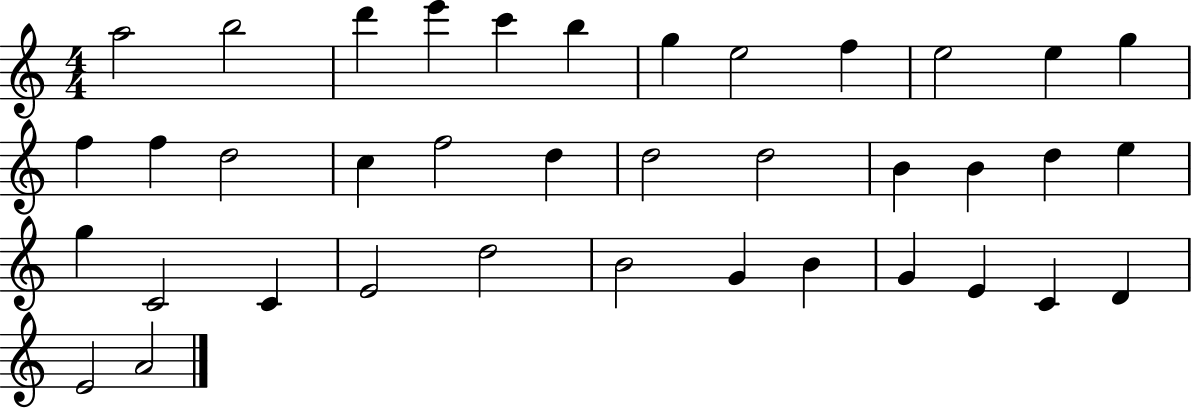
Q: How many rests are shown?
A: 0